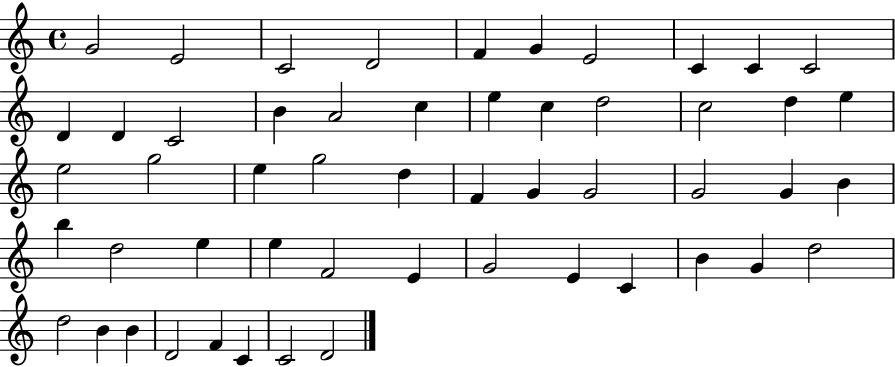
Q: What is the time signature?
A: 4/4